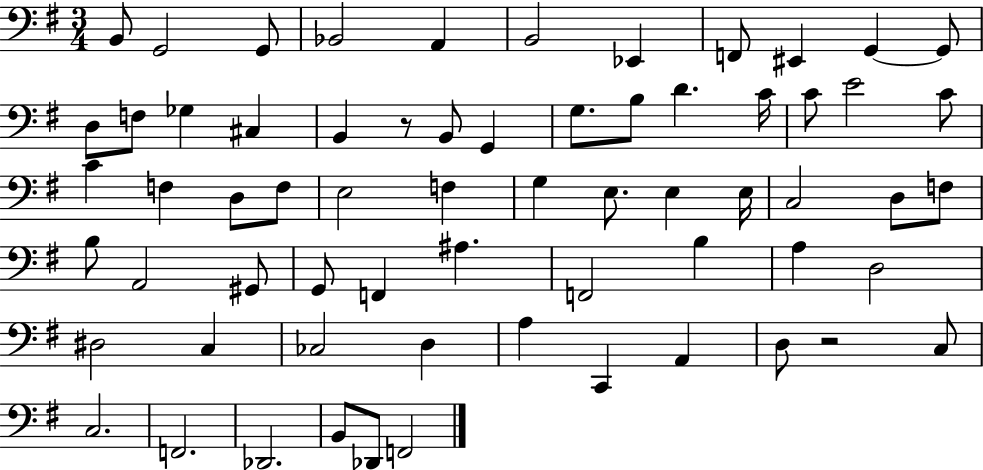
X:1
T:
M:3/4
L:1/8
K:G clef=bass
B,, G,,4 G,, | _B,,4 A,,2 | B,,4 _E,,2 | =F,, ^E,,2 G,,2- G,, |
D, =F, _G,2 ^C,2 | B,,2 z B,, G,,2 | G,3/2 B, D3 C/2 | C E4 C |
C2 =F,2 D, =F, | E,4 =F,2 | G,2 E,3/2 E,2 E,/2 | C,4 D, =F, |
B, A,,4 ^G,, | G,, =F,,2 ^A,3 | =F,,4 B,2 | A,2 D,4 |
^D,4 C,2 | _C,4 D,2 | A,2 C,,2 A,,2 | D, z4 C, |
C,6 | =F,,6 | _D,,6 | B,, _D,, =F,,4 |]